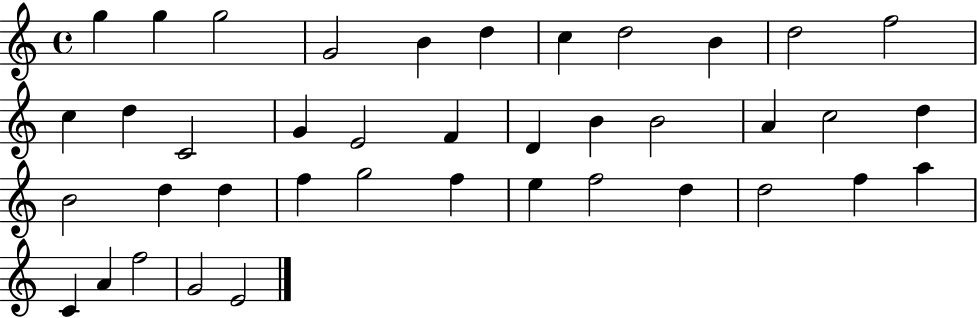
{
  \clef treble
  \time 4/4
  \defaultTimeSignature
  \key c \major
  g''4 g''4 g''2 | g'2 b'4 d''4 | c''4 d''2 b'4 | d''2 f''2 | \break c''4 d''4 c'2 | g'4 e'2 f'4 | d'4 b'4 b'2 | a'4 c''2 d''4 | \break b'2 d''4 d''4 | f''4 g''2 f''4 | e''4 f''2 d''4 | d''2 f''4 a''4 | \break c'4 a'4 f''2 | g'2 e'2 | \bar "|."
}